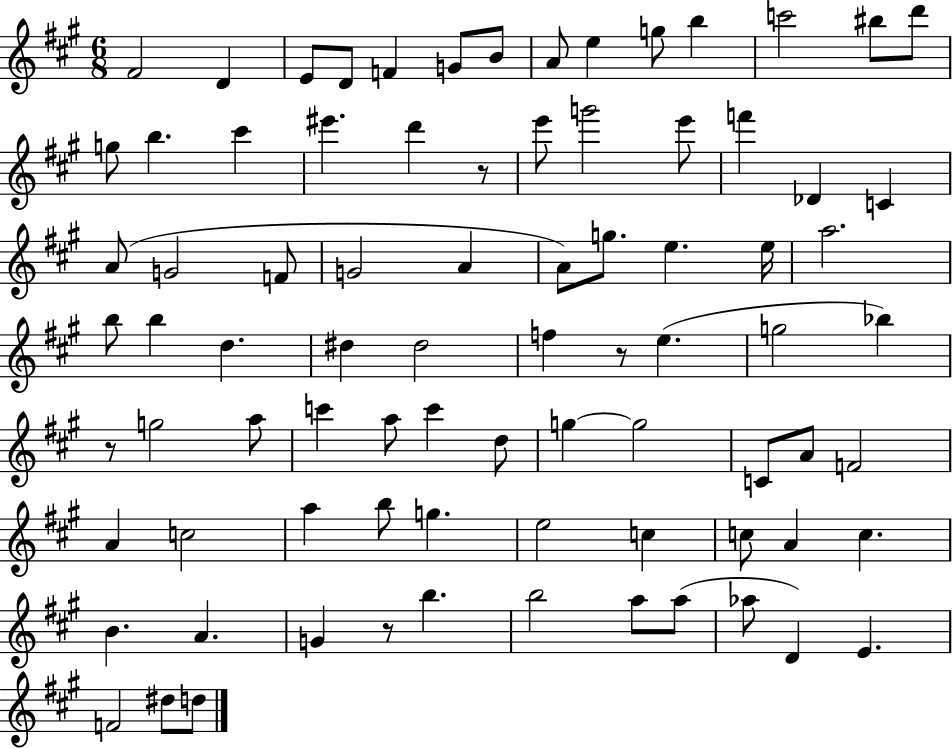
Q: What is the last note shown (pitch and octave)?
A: D5